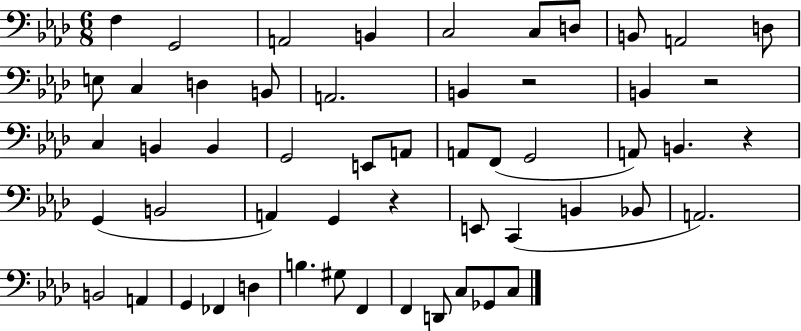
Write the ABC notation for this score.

X:1
T:
M:6/8
L:1/8
K:Ab clef=bass
F,2 G,,4 | =A,,4 =B,,2 | C,4 C, =D, | =B,, =A,,4 =D, |
=E, C,2 =D,2 =B,, | =A,,6 | =B,,2 z4 | =B,,2 z4 |
C,2 =B,,2 =B,,2 | G,,4 =E,, =A,, | =A,, (F,, G,,4 | =A,,) =B,,3 z2 |
(G,,2 =B,,4 | =A,,2) G,,2 z2 | =E,, (C,,2 =B,,2 _B,, | =A,,6) |
=B,,4 =A,,2 | G,,2 _F,,2 =D,2 | =B,3 ^G, F,,2 | F,,2 =D,, C, _G,, C, |]